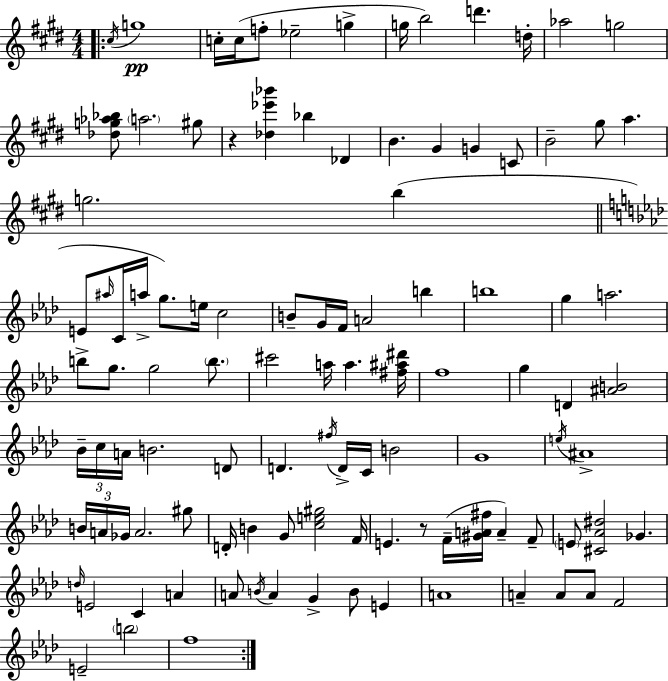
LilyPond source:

{
  \clef treble
  \numericTimeSignature
  \time 4/4
  \key e \major
  \repeat volta 2 { \bar ".|:" \acciaccatura { cis''16 }\pp g''1 | c''16-. c''16( f''8-. ees''2-- g''4-> | g''16 b''2) d'''4. d''16-. | aes''2 g''2 | \break <des'' g'' aes'' bes''>8 \parenthesize a''2. gis''8 | r4 <des'' ees''' bes'''>4 bes''4 des'4 | b'4. gis'4 g'4 c'8 | b'2-- gis''8 a''4. | \break g''2. b''4( | \bar "||" \break \key aes \major e'8 \grace { ais''16 } c'16 a''16-> g''8.) e''16 c''2 | b'8-- g'16 f'16 a'2 b''4 | b''1 | g''4 a''2. | \break b''8-> g''8. g''2 \parenthesize b''8. | cis'''2 a''16 a''4. <fis'' ais'' dis'''>16 | f''1 | g''4 d'4 <ais' b'>2 | \break \tuplet 3/2 { bes'16-- c''16 a'16 } b'2. d'8 | d'4. \acciaccatura { fis''16 } d'16-> c'16 b'2 | g'1 | \acciaccatura { e''16 } ais'1-> | \break \tuplet 3/2 { b'16 a'16 ges'16 } a'2. gis''8 | d'16-. b'4 g'8 <c'' e'' gis''>2 f'16 | e'4. r8 f'16--( <gis' a' fis''>16 a'4--) f'8-- | \parenthesize e'8 <cis' aes' dis''>2 ges'4. | \break \grace { d''16 } e'2 c'4 a'4 | a'8 \acciaccatura { b'16 } a'4 g'4-> b'8 e'4 | a'1 | a'4-- a'8 a'8 f'2 | \break e'2-- \parenthesize b''2 | f''1 | }
}